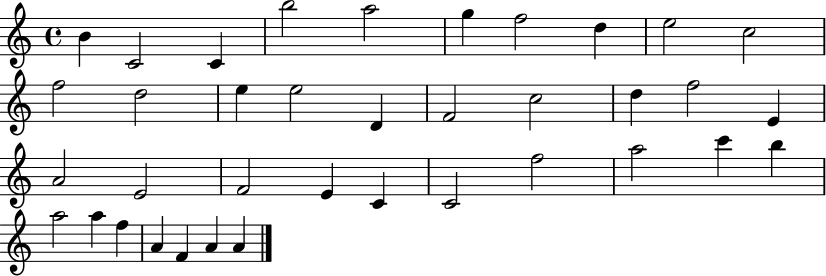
B4/q C4/h C4/q B5/h A5/h G5/q F5/h D5/q E5/h C5/h F5/h D5/h E5/q E5/h D4/q F4/h C5/h D5/q F5/h E4/q A4/h E4/h F4/h E4/q C4/q C4/h F5/h A5/h C6/q B5/q A5/h A5/q F5/q A4/q F4/q A4/q A4/q